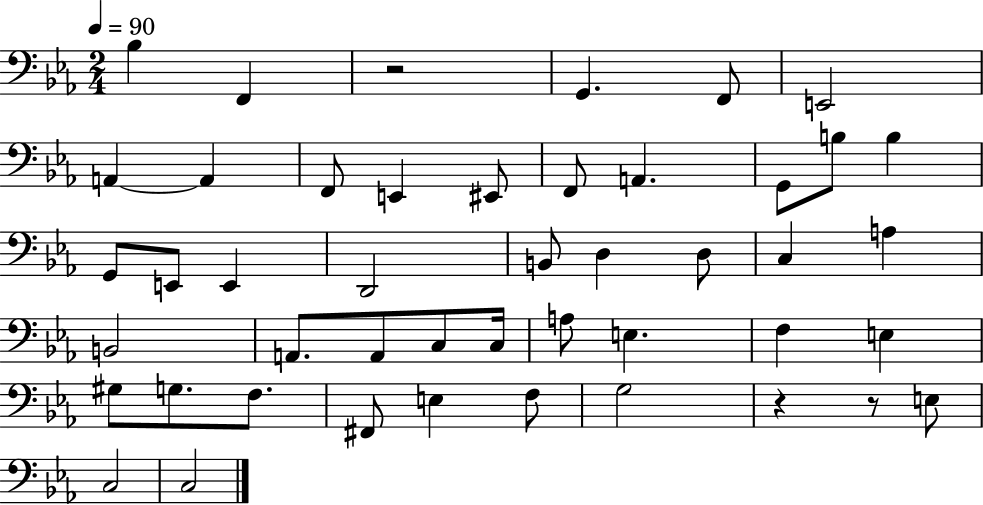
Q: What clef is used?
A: bass